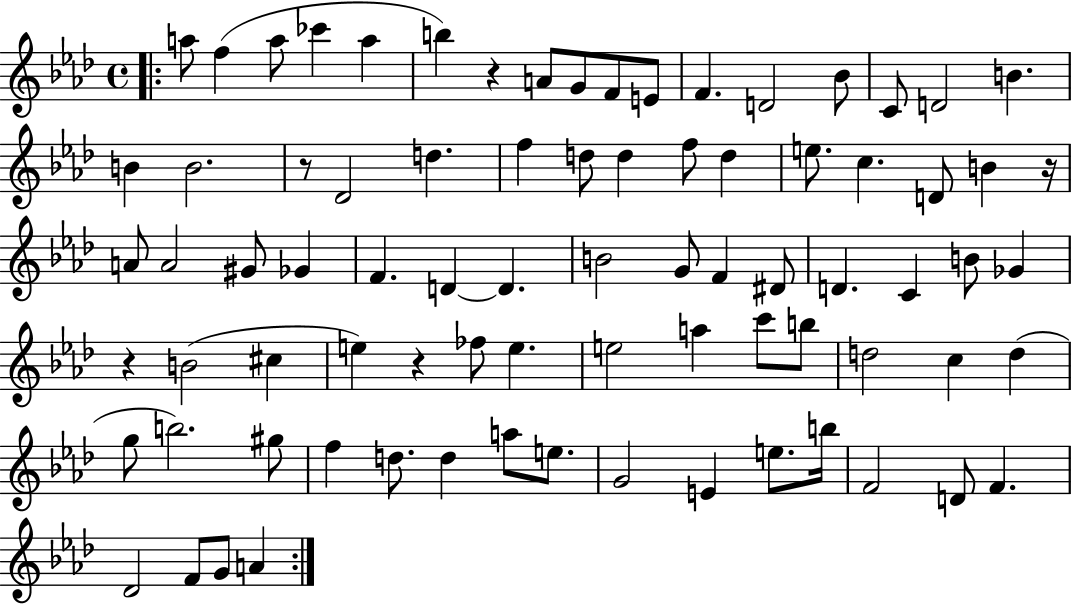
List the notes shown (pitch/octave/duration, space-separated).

A5/e F5/q A5/e Cb6/q A5/q B5/q R/q A4/e G4/e F4/e E4/e F4/q. D4/h Bb4/e C4/e D4/h B4/q. B4/q B4/h. R/e Db4/h D5/q. F5/q D5/e D5/q F5/e D5/q E5/e. C5/q. D4/e B4/q R/s A4/e A4/h G#4/e Gb4/q F4/q. D4/q D4/q. B4/h G4/e F4/q D#4/e D4/q. C4/q B4/e Gb4/q R/q B4/h C#5/q E5/q R/q Fb5/e E5/q. E5/h A5/q C6/e B5/e D5/h C5/q D5/q G5/e B5/h. G#5/e F5/q D5/e. D5/q A5/e E5/e. G4/h E4/q E5/e. B5/s F4/h D4/e F4/q. Db4/h F4/e G4/e A4/q